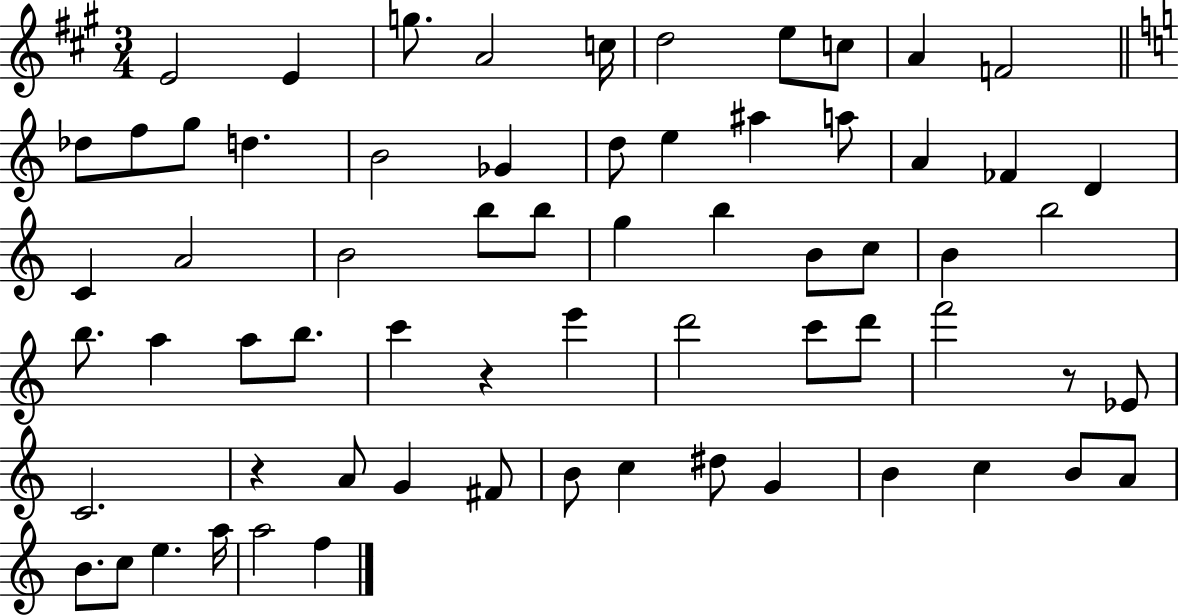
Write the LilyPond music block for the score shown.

{
  \clef treble
  \numericTimeSignature
  \time 3/4
  \key a \major
  e'2 e'4 | g''8. a'2 c''16 | d''2 e''8 c''8 | a'4 f'2 | \break \bar "||" \break \key a \minor des''8 f''8 g''8 d''4. | b'2 ges'4 | d''8 e''4 ais''4 a''8 | a'4 fes'4 d'4 | \break c'4 a'2 | b'2 b''8 b''8 | g''4 b''4 b'8 c''8 | b'4 b''2 | \break b''8. a''4 a''8 b''8. | c'''4 r4 e'''4 | d'''2 c'''8 d'''8 | f'''2 r8 ees'8 | \break c'2. | r4 a'8 g'4 fis'8 | b'8 c''4 dis''8 g'4 | b'4 c''4 b'8 a'8 | \break b'8. c''8 e''4. a''16 | a''2 f''4 | \bar "|."
}